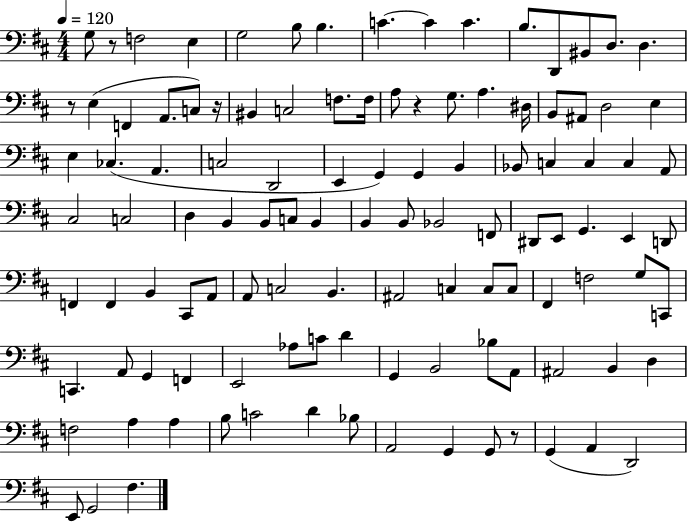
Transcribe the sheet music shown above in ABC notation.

X:1
T:
M:4/4
L:1/8
Q:1/4=120
K:D clef=bass
G, z =F,4 E,2 | G,4 B, B,3 | =C3- =C2 =C3 | B,3/2 D,, ^B,, D,3/2 D,3 |
z (E,2 =F,,2 A,,3/2 =C,) z/2 | ^B,,2 =C,4 =F,3/2 =F,/2 | A, z2 G,3/2 A,3 ^D,/2 | B,, ^A,, D,4 E,2 |
E,2 (_C,3 A,,3 | =C,4 D,,4 | E,,2 G,,2) G,,2 B,,2 | _B,, =C,2 =C,2 =C,2 A,, |
C,4 =C,4 | D,2 B,,2 B,, =C, B,,2 | B,,2 B,, _B,,4 =F,, | ^D,, E,, G,,3 E,,2 =D,, |
=F,,2 =F,,2 B,,2 C,, A,, | A,, =C,4 B,,3 | ^A,,4 =C,2 =C, =C, | F,,2 =F,4 G, =C,, |
=C,,3 A,, G,,2 =F,,2 | E,,4 _A, =C D2 | G,,2 B,,4 _B, A,, | ^A,,4 B,,2 D,2 |
=F,4 A,2 A,2 | B, =C4 D2 _B, | A,,4 G,,2 G,, z | (G,,2 A,,2 D,,4) |
E,, G,,4 F,3 |]